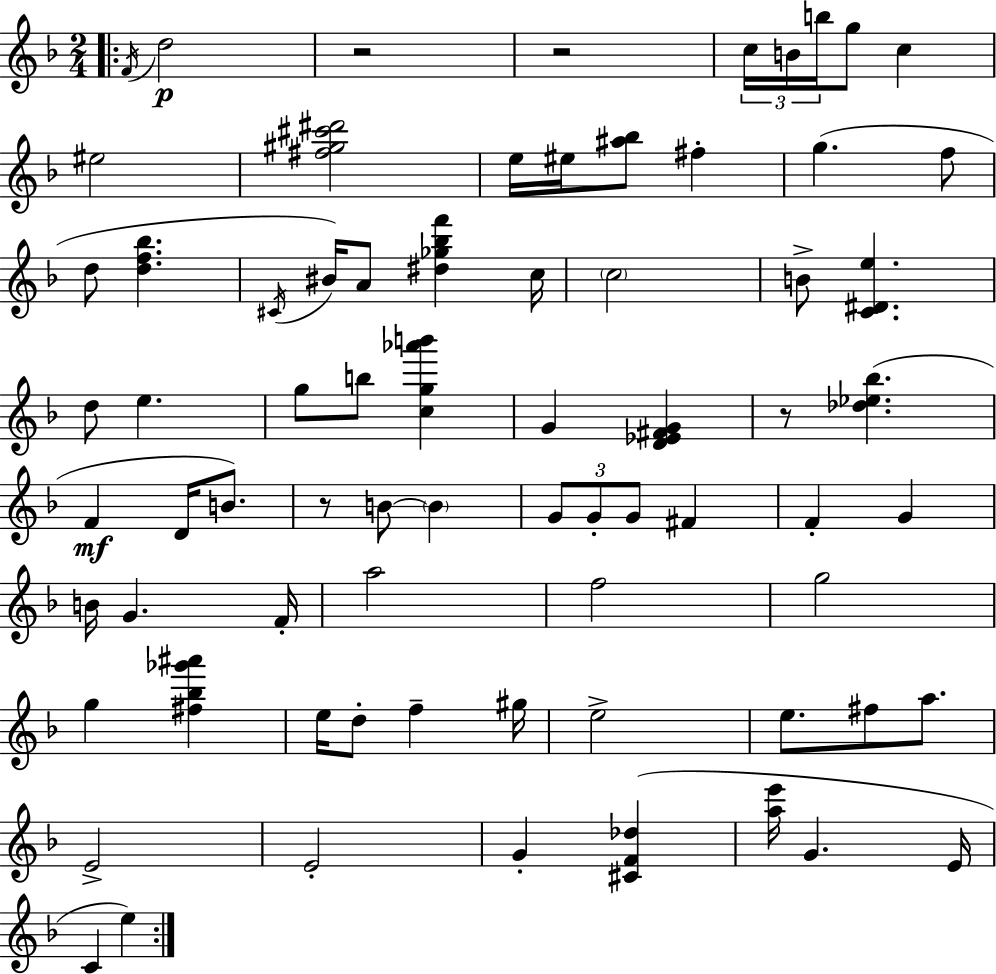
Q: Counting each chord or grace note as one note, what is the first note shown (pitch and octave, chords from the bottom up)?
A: F4